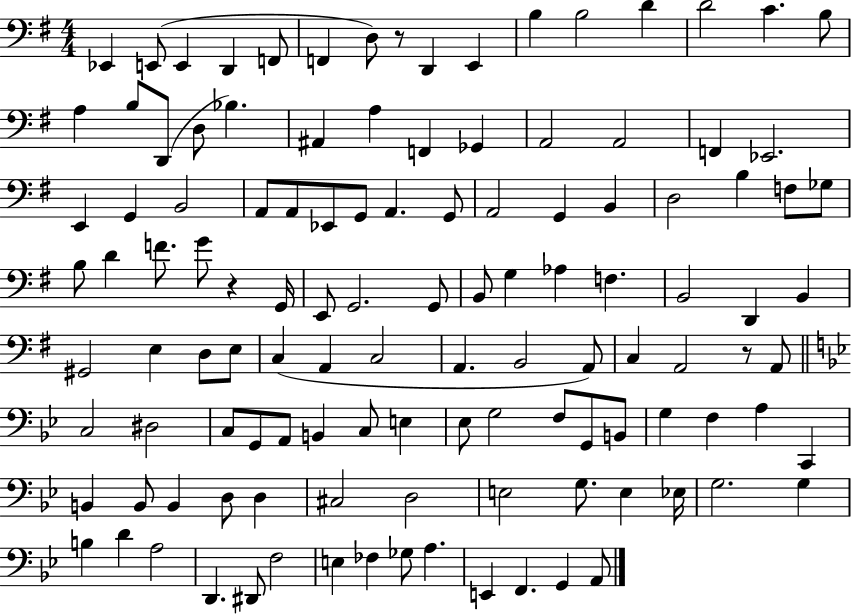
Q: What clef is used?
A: bass